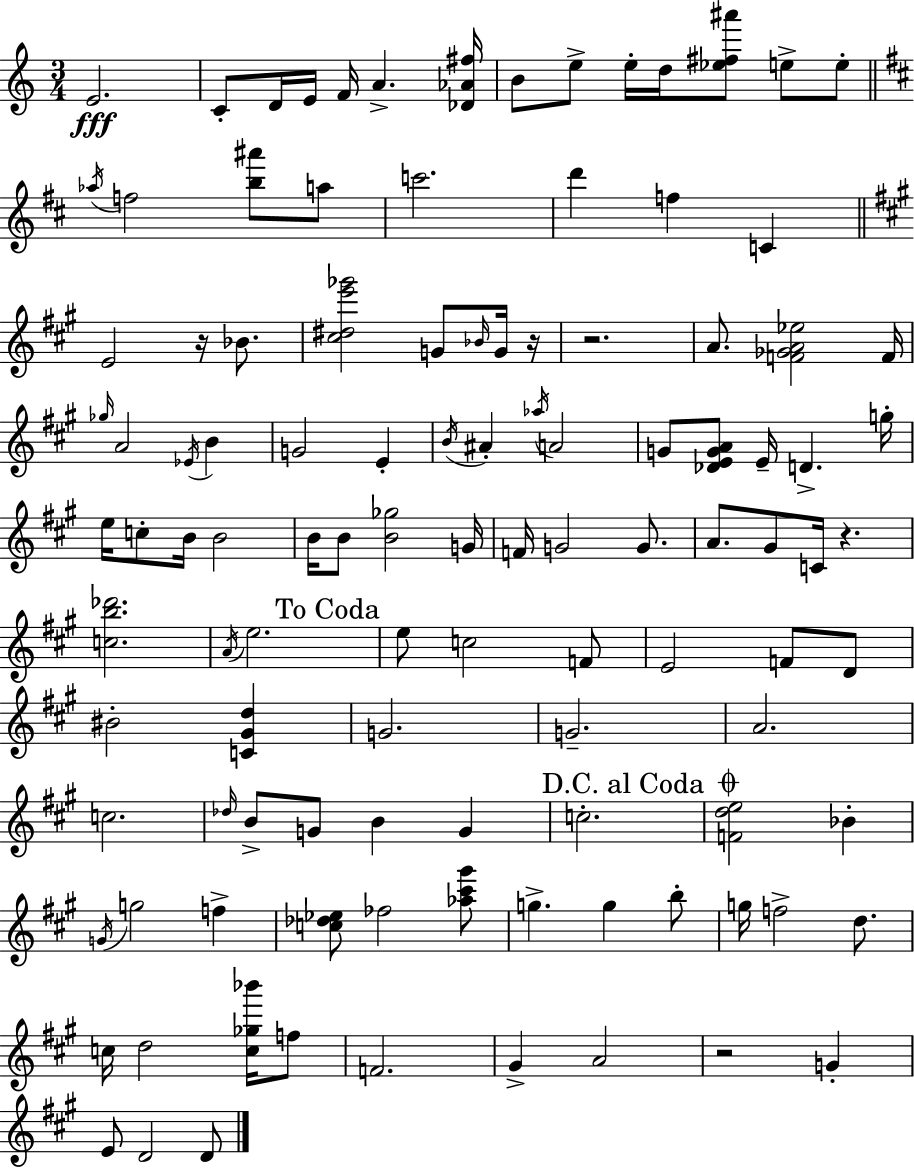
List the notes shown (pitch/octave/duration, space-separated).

E4/h. C4/e D4/s E4/s F4/s A4/q. [Db4,Ab4,F#5]/s B4/e E5/e E5/s D5/s [Eb5,F#5,A#6]/e E5/e E5/e {Ab5/s} F5/h [B5,A#6]/e A5/e C6/h. D6/q F5/q C4/q E4/h R/s Bb4/e. [C#5,D#5,E6,Gb6]/h G4/e {Bb4/s} G4/s R/s R/h. A4/e. [F4,Gb4,A4,Eb5]/h F4/s {Gb5/s} A4/h {Eb4/s} B4/q G4/h E4/q {B4/s} A#4/q {Ab5/s} A4/h G4/e [Db4,E4,G4,A4]/e E4/s D4/q. G5/s E5/s C5/e B4/s B4/h B4/s B4/e [B4,Gb5]/h G4/s F4/s G4/h G4/e. A4/e. G#4/e C4/s R/q. [C5,B5,Db6]/h. {A4/s} E5/h. E5/e C5/h F4/e E4/h F4/e D4/e B#4/h [C4,G#4,D5]/q G4/h. G4/h. A4/h. C5/h. {Db5/s} B4/e G4/e B4/q G4/q C5/h. [F4,D5,E5]/h Bb4/q {G4/s} G5/h F5/q [C5,Db5,Eb5]/e Fb5/h [Ab5,C#6,G#6]/e G5/q. G5/q B5/e G5/s F5/h D5/e. C5/s D5/h [C5,Gb5,Bb6]/s F5/e F4/h. G#4/q A4/h R/h G4/q E4/e D4/h D4/e